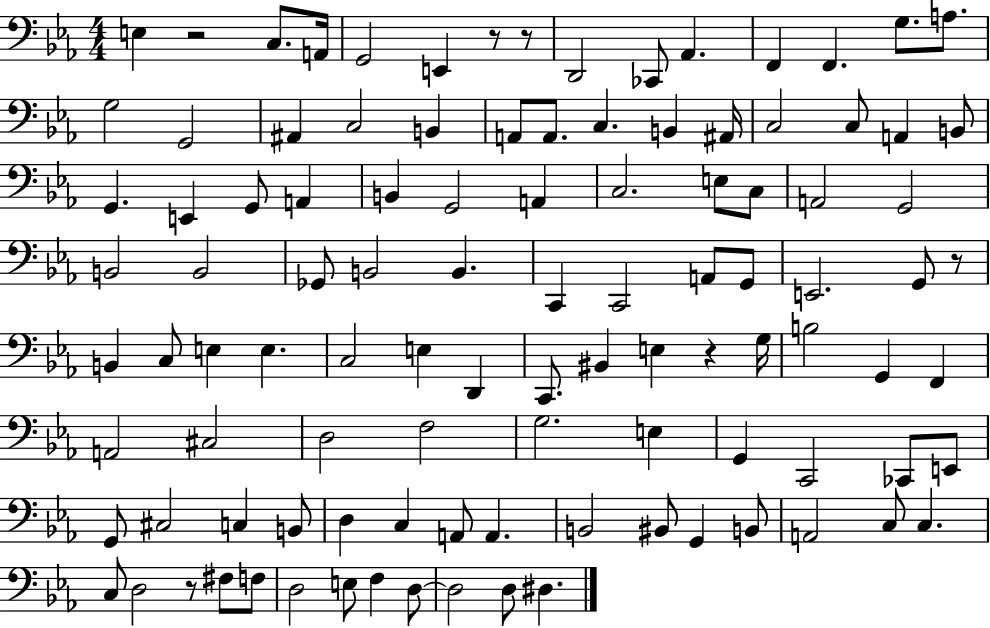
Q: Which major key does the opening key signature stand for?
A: Eb major